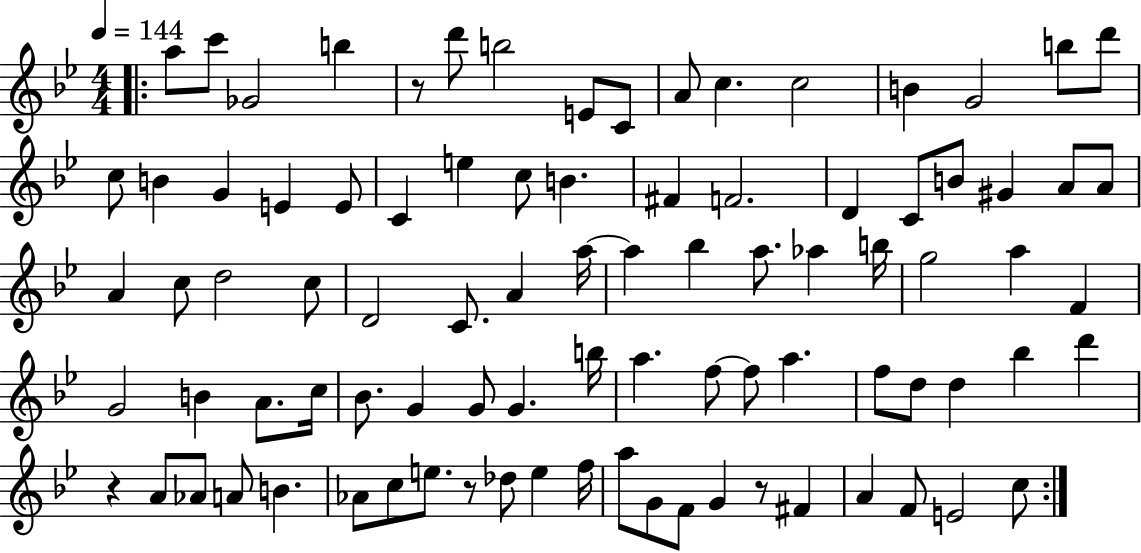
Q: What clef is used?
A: treble